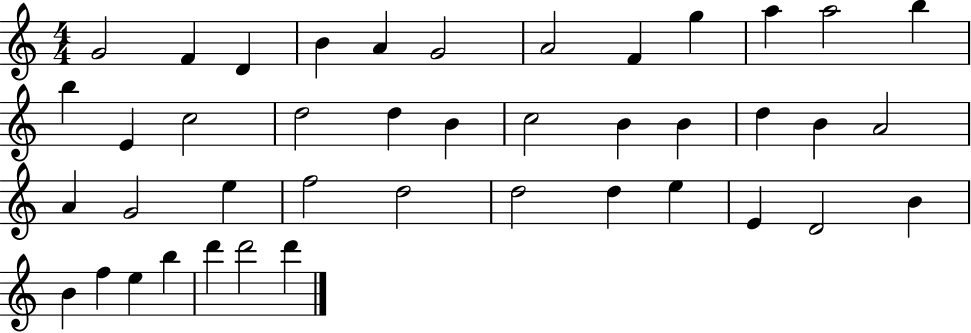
{
  \clef treble
  \numericTimeSignature
  \time 4/4
  \key c \major
  g'2 f'4 d'4 | b'4 a'4 g'2 | a'2 f'4 g''4 | a''4 a''2 b''4 | \break b''4 e'4 c''2 | d''2 d''4 b'4 | c''2 b'4 b'4 | d''4 b'4 a'2 | \break a'4 g'2 e''4 | f''2 d''2 | d''2 d''4 e''4 | e'4 d'2 b'4 | \break b'4 f''4 e''4 b''4 | d'''4 d'''2 d'''4 | \bar "|."
}